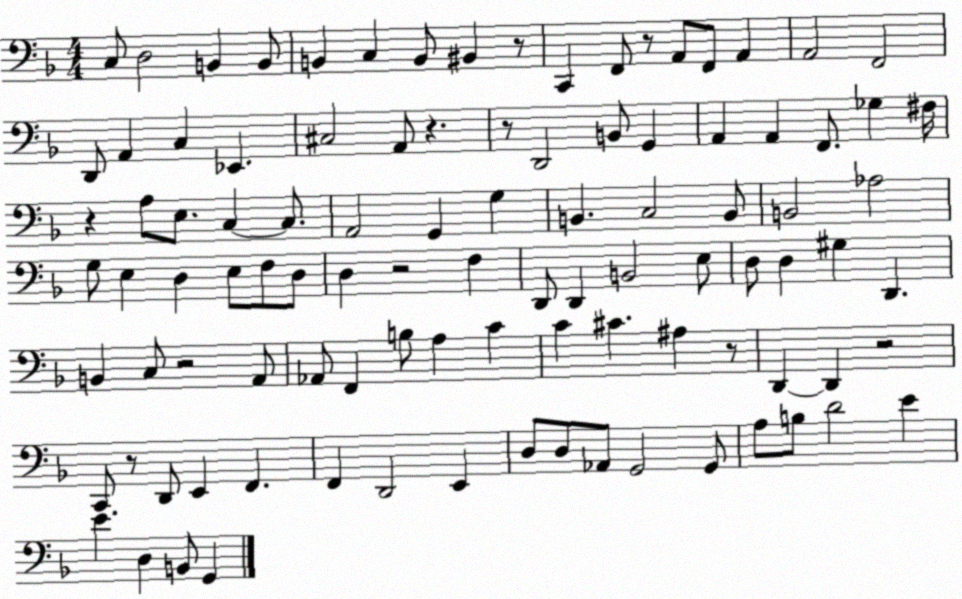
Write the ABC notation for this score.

X:1
T:
M:4/4
L:1/8
K:F clef=bass
C, D,4 =B,,2 =B,, | =B,,2 C,2 =B,, ^B,,2 z | C,,2 F,, z A,, F,, A,,2 | A,,4 F,,4 |
D,, A,,2 C,2 _E,,3 | ^C,4 A,, z3 | z D,,4 =B,, G,,2 | A,,2 A,,2 F,,3/2 _G,2 ^F,/2 |
z2 A, E,3/2 C,2- C,3/2 | A,,4 G,,2 G,2 | =B,,3 C,4 =B,, | =B,,4 _A,4 |
G, E,2 D,2 E, F, D, | D,2 z4 F,2 | D,, D,,2 =B,,4 E, | D, D,2 ^G,2 D,,3 |
=B,,2 C, z4 A,, | _A,, F,,2 =B, =A,2 C2 | C2 ^C3 ^A,2 z | D,,2- D,,2 z4 |
C,, z D,, E,,2 F,,3 | F,,2 D,,4 E,,2 | D, D, _A,, G,,4 G,, | A, =B, D4 E2 |
E3 D,2 =B,, G,,2 |]